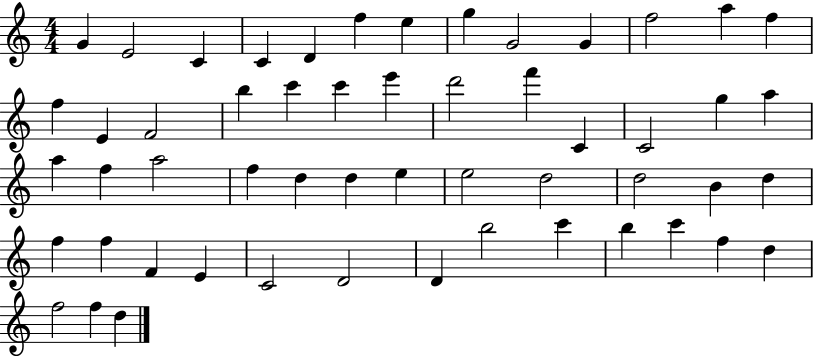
{
  \clef treble
  \numericTimeSignature
  \time 4/4
  \key c \major
  g'4 e'2 c'4 | c'4 d'4 f''4 e''4 | g''4 g'2 g'4 | f''2 a''4 f''4 | \break f''4 e'4 f'2 | b''4 c'''4 c'''4 e'''4 | d'''2 f'''4 c'4 | c'2 g''4 a''4 | \break a''4 f''4 a''2 | f''4 d''4 d''4 e''4 | e''2 d''2 | d''2 b'4 d''4 | \break f''4 f''4 f'4 e'4 | c'2 d'2 | d'4 b''2 c'''4 | b''4 c'''4 f''4 d''4 | \break f''2 f''4 d''4 | \bar "|."
}